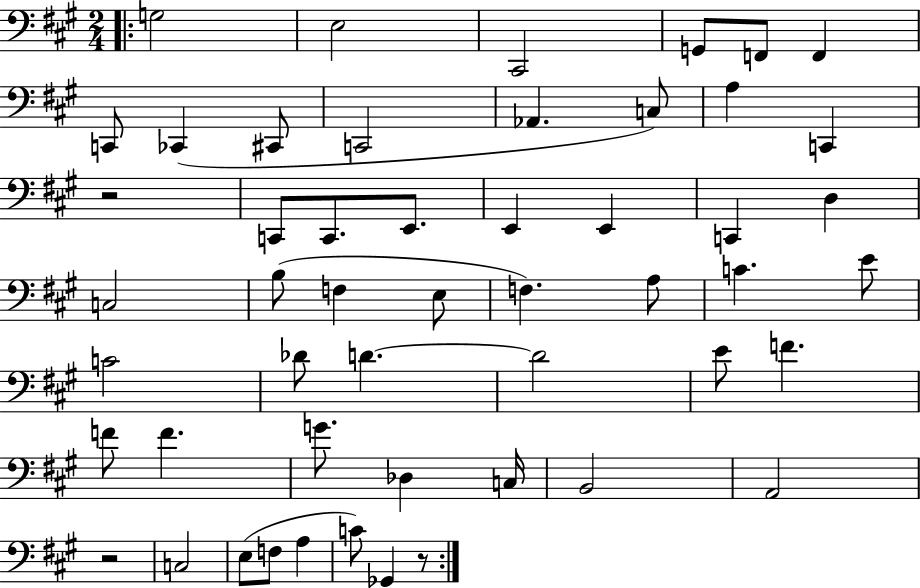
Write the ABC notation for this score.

X:1
T:
M:2/4
L:1/8
K:A clef=bass
|: =G,4 | E,4 | C,,4 | =G,, =F,, =F,,2 |
=C,, (_C,,2 ^C,, | =C,,4 | _A,,3 =C,) | A,2 =C,,2 |
z4 | =C,, =C,,3/2 E,,3/2 | E,,2 E,,2 | =C,,2 D,2 |
=C,4 | (B, =F,2 E, | =F,3) A, | =C3 E |
=C4 | _D =D3- | D4 | E =F3 |
=F =F3 | =G3/2 _D,2 =C,/2 | B,,4 | A,,4 |
z4 | =C,4 | (E, =F, A,2 | =C) _G,,2 z :|